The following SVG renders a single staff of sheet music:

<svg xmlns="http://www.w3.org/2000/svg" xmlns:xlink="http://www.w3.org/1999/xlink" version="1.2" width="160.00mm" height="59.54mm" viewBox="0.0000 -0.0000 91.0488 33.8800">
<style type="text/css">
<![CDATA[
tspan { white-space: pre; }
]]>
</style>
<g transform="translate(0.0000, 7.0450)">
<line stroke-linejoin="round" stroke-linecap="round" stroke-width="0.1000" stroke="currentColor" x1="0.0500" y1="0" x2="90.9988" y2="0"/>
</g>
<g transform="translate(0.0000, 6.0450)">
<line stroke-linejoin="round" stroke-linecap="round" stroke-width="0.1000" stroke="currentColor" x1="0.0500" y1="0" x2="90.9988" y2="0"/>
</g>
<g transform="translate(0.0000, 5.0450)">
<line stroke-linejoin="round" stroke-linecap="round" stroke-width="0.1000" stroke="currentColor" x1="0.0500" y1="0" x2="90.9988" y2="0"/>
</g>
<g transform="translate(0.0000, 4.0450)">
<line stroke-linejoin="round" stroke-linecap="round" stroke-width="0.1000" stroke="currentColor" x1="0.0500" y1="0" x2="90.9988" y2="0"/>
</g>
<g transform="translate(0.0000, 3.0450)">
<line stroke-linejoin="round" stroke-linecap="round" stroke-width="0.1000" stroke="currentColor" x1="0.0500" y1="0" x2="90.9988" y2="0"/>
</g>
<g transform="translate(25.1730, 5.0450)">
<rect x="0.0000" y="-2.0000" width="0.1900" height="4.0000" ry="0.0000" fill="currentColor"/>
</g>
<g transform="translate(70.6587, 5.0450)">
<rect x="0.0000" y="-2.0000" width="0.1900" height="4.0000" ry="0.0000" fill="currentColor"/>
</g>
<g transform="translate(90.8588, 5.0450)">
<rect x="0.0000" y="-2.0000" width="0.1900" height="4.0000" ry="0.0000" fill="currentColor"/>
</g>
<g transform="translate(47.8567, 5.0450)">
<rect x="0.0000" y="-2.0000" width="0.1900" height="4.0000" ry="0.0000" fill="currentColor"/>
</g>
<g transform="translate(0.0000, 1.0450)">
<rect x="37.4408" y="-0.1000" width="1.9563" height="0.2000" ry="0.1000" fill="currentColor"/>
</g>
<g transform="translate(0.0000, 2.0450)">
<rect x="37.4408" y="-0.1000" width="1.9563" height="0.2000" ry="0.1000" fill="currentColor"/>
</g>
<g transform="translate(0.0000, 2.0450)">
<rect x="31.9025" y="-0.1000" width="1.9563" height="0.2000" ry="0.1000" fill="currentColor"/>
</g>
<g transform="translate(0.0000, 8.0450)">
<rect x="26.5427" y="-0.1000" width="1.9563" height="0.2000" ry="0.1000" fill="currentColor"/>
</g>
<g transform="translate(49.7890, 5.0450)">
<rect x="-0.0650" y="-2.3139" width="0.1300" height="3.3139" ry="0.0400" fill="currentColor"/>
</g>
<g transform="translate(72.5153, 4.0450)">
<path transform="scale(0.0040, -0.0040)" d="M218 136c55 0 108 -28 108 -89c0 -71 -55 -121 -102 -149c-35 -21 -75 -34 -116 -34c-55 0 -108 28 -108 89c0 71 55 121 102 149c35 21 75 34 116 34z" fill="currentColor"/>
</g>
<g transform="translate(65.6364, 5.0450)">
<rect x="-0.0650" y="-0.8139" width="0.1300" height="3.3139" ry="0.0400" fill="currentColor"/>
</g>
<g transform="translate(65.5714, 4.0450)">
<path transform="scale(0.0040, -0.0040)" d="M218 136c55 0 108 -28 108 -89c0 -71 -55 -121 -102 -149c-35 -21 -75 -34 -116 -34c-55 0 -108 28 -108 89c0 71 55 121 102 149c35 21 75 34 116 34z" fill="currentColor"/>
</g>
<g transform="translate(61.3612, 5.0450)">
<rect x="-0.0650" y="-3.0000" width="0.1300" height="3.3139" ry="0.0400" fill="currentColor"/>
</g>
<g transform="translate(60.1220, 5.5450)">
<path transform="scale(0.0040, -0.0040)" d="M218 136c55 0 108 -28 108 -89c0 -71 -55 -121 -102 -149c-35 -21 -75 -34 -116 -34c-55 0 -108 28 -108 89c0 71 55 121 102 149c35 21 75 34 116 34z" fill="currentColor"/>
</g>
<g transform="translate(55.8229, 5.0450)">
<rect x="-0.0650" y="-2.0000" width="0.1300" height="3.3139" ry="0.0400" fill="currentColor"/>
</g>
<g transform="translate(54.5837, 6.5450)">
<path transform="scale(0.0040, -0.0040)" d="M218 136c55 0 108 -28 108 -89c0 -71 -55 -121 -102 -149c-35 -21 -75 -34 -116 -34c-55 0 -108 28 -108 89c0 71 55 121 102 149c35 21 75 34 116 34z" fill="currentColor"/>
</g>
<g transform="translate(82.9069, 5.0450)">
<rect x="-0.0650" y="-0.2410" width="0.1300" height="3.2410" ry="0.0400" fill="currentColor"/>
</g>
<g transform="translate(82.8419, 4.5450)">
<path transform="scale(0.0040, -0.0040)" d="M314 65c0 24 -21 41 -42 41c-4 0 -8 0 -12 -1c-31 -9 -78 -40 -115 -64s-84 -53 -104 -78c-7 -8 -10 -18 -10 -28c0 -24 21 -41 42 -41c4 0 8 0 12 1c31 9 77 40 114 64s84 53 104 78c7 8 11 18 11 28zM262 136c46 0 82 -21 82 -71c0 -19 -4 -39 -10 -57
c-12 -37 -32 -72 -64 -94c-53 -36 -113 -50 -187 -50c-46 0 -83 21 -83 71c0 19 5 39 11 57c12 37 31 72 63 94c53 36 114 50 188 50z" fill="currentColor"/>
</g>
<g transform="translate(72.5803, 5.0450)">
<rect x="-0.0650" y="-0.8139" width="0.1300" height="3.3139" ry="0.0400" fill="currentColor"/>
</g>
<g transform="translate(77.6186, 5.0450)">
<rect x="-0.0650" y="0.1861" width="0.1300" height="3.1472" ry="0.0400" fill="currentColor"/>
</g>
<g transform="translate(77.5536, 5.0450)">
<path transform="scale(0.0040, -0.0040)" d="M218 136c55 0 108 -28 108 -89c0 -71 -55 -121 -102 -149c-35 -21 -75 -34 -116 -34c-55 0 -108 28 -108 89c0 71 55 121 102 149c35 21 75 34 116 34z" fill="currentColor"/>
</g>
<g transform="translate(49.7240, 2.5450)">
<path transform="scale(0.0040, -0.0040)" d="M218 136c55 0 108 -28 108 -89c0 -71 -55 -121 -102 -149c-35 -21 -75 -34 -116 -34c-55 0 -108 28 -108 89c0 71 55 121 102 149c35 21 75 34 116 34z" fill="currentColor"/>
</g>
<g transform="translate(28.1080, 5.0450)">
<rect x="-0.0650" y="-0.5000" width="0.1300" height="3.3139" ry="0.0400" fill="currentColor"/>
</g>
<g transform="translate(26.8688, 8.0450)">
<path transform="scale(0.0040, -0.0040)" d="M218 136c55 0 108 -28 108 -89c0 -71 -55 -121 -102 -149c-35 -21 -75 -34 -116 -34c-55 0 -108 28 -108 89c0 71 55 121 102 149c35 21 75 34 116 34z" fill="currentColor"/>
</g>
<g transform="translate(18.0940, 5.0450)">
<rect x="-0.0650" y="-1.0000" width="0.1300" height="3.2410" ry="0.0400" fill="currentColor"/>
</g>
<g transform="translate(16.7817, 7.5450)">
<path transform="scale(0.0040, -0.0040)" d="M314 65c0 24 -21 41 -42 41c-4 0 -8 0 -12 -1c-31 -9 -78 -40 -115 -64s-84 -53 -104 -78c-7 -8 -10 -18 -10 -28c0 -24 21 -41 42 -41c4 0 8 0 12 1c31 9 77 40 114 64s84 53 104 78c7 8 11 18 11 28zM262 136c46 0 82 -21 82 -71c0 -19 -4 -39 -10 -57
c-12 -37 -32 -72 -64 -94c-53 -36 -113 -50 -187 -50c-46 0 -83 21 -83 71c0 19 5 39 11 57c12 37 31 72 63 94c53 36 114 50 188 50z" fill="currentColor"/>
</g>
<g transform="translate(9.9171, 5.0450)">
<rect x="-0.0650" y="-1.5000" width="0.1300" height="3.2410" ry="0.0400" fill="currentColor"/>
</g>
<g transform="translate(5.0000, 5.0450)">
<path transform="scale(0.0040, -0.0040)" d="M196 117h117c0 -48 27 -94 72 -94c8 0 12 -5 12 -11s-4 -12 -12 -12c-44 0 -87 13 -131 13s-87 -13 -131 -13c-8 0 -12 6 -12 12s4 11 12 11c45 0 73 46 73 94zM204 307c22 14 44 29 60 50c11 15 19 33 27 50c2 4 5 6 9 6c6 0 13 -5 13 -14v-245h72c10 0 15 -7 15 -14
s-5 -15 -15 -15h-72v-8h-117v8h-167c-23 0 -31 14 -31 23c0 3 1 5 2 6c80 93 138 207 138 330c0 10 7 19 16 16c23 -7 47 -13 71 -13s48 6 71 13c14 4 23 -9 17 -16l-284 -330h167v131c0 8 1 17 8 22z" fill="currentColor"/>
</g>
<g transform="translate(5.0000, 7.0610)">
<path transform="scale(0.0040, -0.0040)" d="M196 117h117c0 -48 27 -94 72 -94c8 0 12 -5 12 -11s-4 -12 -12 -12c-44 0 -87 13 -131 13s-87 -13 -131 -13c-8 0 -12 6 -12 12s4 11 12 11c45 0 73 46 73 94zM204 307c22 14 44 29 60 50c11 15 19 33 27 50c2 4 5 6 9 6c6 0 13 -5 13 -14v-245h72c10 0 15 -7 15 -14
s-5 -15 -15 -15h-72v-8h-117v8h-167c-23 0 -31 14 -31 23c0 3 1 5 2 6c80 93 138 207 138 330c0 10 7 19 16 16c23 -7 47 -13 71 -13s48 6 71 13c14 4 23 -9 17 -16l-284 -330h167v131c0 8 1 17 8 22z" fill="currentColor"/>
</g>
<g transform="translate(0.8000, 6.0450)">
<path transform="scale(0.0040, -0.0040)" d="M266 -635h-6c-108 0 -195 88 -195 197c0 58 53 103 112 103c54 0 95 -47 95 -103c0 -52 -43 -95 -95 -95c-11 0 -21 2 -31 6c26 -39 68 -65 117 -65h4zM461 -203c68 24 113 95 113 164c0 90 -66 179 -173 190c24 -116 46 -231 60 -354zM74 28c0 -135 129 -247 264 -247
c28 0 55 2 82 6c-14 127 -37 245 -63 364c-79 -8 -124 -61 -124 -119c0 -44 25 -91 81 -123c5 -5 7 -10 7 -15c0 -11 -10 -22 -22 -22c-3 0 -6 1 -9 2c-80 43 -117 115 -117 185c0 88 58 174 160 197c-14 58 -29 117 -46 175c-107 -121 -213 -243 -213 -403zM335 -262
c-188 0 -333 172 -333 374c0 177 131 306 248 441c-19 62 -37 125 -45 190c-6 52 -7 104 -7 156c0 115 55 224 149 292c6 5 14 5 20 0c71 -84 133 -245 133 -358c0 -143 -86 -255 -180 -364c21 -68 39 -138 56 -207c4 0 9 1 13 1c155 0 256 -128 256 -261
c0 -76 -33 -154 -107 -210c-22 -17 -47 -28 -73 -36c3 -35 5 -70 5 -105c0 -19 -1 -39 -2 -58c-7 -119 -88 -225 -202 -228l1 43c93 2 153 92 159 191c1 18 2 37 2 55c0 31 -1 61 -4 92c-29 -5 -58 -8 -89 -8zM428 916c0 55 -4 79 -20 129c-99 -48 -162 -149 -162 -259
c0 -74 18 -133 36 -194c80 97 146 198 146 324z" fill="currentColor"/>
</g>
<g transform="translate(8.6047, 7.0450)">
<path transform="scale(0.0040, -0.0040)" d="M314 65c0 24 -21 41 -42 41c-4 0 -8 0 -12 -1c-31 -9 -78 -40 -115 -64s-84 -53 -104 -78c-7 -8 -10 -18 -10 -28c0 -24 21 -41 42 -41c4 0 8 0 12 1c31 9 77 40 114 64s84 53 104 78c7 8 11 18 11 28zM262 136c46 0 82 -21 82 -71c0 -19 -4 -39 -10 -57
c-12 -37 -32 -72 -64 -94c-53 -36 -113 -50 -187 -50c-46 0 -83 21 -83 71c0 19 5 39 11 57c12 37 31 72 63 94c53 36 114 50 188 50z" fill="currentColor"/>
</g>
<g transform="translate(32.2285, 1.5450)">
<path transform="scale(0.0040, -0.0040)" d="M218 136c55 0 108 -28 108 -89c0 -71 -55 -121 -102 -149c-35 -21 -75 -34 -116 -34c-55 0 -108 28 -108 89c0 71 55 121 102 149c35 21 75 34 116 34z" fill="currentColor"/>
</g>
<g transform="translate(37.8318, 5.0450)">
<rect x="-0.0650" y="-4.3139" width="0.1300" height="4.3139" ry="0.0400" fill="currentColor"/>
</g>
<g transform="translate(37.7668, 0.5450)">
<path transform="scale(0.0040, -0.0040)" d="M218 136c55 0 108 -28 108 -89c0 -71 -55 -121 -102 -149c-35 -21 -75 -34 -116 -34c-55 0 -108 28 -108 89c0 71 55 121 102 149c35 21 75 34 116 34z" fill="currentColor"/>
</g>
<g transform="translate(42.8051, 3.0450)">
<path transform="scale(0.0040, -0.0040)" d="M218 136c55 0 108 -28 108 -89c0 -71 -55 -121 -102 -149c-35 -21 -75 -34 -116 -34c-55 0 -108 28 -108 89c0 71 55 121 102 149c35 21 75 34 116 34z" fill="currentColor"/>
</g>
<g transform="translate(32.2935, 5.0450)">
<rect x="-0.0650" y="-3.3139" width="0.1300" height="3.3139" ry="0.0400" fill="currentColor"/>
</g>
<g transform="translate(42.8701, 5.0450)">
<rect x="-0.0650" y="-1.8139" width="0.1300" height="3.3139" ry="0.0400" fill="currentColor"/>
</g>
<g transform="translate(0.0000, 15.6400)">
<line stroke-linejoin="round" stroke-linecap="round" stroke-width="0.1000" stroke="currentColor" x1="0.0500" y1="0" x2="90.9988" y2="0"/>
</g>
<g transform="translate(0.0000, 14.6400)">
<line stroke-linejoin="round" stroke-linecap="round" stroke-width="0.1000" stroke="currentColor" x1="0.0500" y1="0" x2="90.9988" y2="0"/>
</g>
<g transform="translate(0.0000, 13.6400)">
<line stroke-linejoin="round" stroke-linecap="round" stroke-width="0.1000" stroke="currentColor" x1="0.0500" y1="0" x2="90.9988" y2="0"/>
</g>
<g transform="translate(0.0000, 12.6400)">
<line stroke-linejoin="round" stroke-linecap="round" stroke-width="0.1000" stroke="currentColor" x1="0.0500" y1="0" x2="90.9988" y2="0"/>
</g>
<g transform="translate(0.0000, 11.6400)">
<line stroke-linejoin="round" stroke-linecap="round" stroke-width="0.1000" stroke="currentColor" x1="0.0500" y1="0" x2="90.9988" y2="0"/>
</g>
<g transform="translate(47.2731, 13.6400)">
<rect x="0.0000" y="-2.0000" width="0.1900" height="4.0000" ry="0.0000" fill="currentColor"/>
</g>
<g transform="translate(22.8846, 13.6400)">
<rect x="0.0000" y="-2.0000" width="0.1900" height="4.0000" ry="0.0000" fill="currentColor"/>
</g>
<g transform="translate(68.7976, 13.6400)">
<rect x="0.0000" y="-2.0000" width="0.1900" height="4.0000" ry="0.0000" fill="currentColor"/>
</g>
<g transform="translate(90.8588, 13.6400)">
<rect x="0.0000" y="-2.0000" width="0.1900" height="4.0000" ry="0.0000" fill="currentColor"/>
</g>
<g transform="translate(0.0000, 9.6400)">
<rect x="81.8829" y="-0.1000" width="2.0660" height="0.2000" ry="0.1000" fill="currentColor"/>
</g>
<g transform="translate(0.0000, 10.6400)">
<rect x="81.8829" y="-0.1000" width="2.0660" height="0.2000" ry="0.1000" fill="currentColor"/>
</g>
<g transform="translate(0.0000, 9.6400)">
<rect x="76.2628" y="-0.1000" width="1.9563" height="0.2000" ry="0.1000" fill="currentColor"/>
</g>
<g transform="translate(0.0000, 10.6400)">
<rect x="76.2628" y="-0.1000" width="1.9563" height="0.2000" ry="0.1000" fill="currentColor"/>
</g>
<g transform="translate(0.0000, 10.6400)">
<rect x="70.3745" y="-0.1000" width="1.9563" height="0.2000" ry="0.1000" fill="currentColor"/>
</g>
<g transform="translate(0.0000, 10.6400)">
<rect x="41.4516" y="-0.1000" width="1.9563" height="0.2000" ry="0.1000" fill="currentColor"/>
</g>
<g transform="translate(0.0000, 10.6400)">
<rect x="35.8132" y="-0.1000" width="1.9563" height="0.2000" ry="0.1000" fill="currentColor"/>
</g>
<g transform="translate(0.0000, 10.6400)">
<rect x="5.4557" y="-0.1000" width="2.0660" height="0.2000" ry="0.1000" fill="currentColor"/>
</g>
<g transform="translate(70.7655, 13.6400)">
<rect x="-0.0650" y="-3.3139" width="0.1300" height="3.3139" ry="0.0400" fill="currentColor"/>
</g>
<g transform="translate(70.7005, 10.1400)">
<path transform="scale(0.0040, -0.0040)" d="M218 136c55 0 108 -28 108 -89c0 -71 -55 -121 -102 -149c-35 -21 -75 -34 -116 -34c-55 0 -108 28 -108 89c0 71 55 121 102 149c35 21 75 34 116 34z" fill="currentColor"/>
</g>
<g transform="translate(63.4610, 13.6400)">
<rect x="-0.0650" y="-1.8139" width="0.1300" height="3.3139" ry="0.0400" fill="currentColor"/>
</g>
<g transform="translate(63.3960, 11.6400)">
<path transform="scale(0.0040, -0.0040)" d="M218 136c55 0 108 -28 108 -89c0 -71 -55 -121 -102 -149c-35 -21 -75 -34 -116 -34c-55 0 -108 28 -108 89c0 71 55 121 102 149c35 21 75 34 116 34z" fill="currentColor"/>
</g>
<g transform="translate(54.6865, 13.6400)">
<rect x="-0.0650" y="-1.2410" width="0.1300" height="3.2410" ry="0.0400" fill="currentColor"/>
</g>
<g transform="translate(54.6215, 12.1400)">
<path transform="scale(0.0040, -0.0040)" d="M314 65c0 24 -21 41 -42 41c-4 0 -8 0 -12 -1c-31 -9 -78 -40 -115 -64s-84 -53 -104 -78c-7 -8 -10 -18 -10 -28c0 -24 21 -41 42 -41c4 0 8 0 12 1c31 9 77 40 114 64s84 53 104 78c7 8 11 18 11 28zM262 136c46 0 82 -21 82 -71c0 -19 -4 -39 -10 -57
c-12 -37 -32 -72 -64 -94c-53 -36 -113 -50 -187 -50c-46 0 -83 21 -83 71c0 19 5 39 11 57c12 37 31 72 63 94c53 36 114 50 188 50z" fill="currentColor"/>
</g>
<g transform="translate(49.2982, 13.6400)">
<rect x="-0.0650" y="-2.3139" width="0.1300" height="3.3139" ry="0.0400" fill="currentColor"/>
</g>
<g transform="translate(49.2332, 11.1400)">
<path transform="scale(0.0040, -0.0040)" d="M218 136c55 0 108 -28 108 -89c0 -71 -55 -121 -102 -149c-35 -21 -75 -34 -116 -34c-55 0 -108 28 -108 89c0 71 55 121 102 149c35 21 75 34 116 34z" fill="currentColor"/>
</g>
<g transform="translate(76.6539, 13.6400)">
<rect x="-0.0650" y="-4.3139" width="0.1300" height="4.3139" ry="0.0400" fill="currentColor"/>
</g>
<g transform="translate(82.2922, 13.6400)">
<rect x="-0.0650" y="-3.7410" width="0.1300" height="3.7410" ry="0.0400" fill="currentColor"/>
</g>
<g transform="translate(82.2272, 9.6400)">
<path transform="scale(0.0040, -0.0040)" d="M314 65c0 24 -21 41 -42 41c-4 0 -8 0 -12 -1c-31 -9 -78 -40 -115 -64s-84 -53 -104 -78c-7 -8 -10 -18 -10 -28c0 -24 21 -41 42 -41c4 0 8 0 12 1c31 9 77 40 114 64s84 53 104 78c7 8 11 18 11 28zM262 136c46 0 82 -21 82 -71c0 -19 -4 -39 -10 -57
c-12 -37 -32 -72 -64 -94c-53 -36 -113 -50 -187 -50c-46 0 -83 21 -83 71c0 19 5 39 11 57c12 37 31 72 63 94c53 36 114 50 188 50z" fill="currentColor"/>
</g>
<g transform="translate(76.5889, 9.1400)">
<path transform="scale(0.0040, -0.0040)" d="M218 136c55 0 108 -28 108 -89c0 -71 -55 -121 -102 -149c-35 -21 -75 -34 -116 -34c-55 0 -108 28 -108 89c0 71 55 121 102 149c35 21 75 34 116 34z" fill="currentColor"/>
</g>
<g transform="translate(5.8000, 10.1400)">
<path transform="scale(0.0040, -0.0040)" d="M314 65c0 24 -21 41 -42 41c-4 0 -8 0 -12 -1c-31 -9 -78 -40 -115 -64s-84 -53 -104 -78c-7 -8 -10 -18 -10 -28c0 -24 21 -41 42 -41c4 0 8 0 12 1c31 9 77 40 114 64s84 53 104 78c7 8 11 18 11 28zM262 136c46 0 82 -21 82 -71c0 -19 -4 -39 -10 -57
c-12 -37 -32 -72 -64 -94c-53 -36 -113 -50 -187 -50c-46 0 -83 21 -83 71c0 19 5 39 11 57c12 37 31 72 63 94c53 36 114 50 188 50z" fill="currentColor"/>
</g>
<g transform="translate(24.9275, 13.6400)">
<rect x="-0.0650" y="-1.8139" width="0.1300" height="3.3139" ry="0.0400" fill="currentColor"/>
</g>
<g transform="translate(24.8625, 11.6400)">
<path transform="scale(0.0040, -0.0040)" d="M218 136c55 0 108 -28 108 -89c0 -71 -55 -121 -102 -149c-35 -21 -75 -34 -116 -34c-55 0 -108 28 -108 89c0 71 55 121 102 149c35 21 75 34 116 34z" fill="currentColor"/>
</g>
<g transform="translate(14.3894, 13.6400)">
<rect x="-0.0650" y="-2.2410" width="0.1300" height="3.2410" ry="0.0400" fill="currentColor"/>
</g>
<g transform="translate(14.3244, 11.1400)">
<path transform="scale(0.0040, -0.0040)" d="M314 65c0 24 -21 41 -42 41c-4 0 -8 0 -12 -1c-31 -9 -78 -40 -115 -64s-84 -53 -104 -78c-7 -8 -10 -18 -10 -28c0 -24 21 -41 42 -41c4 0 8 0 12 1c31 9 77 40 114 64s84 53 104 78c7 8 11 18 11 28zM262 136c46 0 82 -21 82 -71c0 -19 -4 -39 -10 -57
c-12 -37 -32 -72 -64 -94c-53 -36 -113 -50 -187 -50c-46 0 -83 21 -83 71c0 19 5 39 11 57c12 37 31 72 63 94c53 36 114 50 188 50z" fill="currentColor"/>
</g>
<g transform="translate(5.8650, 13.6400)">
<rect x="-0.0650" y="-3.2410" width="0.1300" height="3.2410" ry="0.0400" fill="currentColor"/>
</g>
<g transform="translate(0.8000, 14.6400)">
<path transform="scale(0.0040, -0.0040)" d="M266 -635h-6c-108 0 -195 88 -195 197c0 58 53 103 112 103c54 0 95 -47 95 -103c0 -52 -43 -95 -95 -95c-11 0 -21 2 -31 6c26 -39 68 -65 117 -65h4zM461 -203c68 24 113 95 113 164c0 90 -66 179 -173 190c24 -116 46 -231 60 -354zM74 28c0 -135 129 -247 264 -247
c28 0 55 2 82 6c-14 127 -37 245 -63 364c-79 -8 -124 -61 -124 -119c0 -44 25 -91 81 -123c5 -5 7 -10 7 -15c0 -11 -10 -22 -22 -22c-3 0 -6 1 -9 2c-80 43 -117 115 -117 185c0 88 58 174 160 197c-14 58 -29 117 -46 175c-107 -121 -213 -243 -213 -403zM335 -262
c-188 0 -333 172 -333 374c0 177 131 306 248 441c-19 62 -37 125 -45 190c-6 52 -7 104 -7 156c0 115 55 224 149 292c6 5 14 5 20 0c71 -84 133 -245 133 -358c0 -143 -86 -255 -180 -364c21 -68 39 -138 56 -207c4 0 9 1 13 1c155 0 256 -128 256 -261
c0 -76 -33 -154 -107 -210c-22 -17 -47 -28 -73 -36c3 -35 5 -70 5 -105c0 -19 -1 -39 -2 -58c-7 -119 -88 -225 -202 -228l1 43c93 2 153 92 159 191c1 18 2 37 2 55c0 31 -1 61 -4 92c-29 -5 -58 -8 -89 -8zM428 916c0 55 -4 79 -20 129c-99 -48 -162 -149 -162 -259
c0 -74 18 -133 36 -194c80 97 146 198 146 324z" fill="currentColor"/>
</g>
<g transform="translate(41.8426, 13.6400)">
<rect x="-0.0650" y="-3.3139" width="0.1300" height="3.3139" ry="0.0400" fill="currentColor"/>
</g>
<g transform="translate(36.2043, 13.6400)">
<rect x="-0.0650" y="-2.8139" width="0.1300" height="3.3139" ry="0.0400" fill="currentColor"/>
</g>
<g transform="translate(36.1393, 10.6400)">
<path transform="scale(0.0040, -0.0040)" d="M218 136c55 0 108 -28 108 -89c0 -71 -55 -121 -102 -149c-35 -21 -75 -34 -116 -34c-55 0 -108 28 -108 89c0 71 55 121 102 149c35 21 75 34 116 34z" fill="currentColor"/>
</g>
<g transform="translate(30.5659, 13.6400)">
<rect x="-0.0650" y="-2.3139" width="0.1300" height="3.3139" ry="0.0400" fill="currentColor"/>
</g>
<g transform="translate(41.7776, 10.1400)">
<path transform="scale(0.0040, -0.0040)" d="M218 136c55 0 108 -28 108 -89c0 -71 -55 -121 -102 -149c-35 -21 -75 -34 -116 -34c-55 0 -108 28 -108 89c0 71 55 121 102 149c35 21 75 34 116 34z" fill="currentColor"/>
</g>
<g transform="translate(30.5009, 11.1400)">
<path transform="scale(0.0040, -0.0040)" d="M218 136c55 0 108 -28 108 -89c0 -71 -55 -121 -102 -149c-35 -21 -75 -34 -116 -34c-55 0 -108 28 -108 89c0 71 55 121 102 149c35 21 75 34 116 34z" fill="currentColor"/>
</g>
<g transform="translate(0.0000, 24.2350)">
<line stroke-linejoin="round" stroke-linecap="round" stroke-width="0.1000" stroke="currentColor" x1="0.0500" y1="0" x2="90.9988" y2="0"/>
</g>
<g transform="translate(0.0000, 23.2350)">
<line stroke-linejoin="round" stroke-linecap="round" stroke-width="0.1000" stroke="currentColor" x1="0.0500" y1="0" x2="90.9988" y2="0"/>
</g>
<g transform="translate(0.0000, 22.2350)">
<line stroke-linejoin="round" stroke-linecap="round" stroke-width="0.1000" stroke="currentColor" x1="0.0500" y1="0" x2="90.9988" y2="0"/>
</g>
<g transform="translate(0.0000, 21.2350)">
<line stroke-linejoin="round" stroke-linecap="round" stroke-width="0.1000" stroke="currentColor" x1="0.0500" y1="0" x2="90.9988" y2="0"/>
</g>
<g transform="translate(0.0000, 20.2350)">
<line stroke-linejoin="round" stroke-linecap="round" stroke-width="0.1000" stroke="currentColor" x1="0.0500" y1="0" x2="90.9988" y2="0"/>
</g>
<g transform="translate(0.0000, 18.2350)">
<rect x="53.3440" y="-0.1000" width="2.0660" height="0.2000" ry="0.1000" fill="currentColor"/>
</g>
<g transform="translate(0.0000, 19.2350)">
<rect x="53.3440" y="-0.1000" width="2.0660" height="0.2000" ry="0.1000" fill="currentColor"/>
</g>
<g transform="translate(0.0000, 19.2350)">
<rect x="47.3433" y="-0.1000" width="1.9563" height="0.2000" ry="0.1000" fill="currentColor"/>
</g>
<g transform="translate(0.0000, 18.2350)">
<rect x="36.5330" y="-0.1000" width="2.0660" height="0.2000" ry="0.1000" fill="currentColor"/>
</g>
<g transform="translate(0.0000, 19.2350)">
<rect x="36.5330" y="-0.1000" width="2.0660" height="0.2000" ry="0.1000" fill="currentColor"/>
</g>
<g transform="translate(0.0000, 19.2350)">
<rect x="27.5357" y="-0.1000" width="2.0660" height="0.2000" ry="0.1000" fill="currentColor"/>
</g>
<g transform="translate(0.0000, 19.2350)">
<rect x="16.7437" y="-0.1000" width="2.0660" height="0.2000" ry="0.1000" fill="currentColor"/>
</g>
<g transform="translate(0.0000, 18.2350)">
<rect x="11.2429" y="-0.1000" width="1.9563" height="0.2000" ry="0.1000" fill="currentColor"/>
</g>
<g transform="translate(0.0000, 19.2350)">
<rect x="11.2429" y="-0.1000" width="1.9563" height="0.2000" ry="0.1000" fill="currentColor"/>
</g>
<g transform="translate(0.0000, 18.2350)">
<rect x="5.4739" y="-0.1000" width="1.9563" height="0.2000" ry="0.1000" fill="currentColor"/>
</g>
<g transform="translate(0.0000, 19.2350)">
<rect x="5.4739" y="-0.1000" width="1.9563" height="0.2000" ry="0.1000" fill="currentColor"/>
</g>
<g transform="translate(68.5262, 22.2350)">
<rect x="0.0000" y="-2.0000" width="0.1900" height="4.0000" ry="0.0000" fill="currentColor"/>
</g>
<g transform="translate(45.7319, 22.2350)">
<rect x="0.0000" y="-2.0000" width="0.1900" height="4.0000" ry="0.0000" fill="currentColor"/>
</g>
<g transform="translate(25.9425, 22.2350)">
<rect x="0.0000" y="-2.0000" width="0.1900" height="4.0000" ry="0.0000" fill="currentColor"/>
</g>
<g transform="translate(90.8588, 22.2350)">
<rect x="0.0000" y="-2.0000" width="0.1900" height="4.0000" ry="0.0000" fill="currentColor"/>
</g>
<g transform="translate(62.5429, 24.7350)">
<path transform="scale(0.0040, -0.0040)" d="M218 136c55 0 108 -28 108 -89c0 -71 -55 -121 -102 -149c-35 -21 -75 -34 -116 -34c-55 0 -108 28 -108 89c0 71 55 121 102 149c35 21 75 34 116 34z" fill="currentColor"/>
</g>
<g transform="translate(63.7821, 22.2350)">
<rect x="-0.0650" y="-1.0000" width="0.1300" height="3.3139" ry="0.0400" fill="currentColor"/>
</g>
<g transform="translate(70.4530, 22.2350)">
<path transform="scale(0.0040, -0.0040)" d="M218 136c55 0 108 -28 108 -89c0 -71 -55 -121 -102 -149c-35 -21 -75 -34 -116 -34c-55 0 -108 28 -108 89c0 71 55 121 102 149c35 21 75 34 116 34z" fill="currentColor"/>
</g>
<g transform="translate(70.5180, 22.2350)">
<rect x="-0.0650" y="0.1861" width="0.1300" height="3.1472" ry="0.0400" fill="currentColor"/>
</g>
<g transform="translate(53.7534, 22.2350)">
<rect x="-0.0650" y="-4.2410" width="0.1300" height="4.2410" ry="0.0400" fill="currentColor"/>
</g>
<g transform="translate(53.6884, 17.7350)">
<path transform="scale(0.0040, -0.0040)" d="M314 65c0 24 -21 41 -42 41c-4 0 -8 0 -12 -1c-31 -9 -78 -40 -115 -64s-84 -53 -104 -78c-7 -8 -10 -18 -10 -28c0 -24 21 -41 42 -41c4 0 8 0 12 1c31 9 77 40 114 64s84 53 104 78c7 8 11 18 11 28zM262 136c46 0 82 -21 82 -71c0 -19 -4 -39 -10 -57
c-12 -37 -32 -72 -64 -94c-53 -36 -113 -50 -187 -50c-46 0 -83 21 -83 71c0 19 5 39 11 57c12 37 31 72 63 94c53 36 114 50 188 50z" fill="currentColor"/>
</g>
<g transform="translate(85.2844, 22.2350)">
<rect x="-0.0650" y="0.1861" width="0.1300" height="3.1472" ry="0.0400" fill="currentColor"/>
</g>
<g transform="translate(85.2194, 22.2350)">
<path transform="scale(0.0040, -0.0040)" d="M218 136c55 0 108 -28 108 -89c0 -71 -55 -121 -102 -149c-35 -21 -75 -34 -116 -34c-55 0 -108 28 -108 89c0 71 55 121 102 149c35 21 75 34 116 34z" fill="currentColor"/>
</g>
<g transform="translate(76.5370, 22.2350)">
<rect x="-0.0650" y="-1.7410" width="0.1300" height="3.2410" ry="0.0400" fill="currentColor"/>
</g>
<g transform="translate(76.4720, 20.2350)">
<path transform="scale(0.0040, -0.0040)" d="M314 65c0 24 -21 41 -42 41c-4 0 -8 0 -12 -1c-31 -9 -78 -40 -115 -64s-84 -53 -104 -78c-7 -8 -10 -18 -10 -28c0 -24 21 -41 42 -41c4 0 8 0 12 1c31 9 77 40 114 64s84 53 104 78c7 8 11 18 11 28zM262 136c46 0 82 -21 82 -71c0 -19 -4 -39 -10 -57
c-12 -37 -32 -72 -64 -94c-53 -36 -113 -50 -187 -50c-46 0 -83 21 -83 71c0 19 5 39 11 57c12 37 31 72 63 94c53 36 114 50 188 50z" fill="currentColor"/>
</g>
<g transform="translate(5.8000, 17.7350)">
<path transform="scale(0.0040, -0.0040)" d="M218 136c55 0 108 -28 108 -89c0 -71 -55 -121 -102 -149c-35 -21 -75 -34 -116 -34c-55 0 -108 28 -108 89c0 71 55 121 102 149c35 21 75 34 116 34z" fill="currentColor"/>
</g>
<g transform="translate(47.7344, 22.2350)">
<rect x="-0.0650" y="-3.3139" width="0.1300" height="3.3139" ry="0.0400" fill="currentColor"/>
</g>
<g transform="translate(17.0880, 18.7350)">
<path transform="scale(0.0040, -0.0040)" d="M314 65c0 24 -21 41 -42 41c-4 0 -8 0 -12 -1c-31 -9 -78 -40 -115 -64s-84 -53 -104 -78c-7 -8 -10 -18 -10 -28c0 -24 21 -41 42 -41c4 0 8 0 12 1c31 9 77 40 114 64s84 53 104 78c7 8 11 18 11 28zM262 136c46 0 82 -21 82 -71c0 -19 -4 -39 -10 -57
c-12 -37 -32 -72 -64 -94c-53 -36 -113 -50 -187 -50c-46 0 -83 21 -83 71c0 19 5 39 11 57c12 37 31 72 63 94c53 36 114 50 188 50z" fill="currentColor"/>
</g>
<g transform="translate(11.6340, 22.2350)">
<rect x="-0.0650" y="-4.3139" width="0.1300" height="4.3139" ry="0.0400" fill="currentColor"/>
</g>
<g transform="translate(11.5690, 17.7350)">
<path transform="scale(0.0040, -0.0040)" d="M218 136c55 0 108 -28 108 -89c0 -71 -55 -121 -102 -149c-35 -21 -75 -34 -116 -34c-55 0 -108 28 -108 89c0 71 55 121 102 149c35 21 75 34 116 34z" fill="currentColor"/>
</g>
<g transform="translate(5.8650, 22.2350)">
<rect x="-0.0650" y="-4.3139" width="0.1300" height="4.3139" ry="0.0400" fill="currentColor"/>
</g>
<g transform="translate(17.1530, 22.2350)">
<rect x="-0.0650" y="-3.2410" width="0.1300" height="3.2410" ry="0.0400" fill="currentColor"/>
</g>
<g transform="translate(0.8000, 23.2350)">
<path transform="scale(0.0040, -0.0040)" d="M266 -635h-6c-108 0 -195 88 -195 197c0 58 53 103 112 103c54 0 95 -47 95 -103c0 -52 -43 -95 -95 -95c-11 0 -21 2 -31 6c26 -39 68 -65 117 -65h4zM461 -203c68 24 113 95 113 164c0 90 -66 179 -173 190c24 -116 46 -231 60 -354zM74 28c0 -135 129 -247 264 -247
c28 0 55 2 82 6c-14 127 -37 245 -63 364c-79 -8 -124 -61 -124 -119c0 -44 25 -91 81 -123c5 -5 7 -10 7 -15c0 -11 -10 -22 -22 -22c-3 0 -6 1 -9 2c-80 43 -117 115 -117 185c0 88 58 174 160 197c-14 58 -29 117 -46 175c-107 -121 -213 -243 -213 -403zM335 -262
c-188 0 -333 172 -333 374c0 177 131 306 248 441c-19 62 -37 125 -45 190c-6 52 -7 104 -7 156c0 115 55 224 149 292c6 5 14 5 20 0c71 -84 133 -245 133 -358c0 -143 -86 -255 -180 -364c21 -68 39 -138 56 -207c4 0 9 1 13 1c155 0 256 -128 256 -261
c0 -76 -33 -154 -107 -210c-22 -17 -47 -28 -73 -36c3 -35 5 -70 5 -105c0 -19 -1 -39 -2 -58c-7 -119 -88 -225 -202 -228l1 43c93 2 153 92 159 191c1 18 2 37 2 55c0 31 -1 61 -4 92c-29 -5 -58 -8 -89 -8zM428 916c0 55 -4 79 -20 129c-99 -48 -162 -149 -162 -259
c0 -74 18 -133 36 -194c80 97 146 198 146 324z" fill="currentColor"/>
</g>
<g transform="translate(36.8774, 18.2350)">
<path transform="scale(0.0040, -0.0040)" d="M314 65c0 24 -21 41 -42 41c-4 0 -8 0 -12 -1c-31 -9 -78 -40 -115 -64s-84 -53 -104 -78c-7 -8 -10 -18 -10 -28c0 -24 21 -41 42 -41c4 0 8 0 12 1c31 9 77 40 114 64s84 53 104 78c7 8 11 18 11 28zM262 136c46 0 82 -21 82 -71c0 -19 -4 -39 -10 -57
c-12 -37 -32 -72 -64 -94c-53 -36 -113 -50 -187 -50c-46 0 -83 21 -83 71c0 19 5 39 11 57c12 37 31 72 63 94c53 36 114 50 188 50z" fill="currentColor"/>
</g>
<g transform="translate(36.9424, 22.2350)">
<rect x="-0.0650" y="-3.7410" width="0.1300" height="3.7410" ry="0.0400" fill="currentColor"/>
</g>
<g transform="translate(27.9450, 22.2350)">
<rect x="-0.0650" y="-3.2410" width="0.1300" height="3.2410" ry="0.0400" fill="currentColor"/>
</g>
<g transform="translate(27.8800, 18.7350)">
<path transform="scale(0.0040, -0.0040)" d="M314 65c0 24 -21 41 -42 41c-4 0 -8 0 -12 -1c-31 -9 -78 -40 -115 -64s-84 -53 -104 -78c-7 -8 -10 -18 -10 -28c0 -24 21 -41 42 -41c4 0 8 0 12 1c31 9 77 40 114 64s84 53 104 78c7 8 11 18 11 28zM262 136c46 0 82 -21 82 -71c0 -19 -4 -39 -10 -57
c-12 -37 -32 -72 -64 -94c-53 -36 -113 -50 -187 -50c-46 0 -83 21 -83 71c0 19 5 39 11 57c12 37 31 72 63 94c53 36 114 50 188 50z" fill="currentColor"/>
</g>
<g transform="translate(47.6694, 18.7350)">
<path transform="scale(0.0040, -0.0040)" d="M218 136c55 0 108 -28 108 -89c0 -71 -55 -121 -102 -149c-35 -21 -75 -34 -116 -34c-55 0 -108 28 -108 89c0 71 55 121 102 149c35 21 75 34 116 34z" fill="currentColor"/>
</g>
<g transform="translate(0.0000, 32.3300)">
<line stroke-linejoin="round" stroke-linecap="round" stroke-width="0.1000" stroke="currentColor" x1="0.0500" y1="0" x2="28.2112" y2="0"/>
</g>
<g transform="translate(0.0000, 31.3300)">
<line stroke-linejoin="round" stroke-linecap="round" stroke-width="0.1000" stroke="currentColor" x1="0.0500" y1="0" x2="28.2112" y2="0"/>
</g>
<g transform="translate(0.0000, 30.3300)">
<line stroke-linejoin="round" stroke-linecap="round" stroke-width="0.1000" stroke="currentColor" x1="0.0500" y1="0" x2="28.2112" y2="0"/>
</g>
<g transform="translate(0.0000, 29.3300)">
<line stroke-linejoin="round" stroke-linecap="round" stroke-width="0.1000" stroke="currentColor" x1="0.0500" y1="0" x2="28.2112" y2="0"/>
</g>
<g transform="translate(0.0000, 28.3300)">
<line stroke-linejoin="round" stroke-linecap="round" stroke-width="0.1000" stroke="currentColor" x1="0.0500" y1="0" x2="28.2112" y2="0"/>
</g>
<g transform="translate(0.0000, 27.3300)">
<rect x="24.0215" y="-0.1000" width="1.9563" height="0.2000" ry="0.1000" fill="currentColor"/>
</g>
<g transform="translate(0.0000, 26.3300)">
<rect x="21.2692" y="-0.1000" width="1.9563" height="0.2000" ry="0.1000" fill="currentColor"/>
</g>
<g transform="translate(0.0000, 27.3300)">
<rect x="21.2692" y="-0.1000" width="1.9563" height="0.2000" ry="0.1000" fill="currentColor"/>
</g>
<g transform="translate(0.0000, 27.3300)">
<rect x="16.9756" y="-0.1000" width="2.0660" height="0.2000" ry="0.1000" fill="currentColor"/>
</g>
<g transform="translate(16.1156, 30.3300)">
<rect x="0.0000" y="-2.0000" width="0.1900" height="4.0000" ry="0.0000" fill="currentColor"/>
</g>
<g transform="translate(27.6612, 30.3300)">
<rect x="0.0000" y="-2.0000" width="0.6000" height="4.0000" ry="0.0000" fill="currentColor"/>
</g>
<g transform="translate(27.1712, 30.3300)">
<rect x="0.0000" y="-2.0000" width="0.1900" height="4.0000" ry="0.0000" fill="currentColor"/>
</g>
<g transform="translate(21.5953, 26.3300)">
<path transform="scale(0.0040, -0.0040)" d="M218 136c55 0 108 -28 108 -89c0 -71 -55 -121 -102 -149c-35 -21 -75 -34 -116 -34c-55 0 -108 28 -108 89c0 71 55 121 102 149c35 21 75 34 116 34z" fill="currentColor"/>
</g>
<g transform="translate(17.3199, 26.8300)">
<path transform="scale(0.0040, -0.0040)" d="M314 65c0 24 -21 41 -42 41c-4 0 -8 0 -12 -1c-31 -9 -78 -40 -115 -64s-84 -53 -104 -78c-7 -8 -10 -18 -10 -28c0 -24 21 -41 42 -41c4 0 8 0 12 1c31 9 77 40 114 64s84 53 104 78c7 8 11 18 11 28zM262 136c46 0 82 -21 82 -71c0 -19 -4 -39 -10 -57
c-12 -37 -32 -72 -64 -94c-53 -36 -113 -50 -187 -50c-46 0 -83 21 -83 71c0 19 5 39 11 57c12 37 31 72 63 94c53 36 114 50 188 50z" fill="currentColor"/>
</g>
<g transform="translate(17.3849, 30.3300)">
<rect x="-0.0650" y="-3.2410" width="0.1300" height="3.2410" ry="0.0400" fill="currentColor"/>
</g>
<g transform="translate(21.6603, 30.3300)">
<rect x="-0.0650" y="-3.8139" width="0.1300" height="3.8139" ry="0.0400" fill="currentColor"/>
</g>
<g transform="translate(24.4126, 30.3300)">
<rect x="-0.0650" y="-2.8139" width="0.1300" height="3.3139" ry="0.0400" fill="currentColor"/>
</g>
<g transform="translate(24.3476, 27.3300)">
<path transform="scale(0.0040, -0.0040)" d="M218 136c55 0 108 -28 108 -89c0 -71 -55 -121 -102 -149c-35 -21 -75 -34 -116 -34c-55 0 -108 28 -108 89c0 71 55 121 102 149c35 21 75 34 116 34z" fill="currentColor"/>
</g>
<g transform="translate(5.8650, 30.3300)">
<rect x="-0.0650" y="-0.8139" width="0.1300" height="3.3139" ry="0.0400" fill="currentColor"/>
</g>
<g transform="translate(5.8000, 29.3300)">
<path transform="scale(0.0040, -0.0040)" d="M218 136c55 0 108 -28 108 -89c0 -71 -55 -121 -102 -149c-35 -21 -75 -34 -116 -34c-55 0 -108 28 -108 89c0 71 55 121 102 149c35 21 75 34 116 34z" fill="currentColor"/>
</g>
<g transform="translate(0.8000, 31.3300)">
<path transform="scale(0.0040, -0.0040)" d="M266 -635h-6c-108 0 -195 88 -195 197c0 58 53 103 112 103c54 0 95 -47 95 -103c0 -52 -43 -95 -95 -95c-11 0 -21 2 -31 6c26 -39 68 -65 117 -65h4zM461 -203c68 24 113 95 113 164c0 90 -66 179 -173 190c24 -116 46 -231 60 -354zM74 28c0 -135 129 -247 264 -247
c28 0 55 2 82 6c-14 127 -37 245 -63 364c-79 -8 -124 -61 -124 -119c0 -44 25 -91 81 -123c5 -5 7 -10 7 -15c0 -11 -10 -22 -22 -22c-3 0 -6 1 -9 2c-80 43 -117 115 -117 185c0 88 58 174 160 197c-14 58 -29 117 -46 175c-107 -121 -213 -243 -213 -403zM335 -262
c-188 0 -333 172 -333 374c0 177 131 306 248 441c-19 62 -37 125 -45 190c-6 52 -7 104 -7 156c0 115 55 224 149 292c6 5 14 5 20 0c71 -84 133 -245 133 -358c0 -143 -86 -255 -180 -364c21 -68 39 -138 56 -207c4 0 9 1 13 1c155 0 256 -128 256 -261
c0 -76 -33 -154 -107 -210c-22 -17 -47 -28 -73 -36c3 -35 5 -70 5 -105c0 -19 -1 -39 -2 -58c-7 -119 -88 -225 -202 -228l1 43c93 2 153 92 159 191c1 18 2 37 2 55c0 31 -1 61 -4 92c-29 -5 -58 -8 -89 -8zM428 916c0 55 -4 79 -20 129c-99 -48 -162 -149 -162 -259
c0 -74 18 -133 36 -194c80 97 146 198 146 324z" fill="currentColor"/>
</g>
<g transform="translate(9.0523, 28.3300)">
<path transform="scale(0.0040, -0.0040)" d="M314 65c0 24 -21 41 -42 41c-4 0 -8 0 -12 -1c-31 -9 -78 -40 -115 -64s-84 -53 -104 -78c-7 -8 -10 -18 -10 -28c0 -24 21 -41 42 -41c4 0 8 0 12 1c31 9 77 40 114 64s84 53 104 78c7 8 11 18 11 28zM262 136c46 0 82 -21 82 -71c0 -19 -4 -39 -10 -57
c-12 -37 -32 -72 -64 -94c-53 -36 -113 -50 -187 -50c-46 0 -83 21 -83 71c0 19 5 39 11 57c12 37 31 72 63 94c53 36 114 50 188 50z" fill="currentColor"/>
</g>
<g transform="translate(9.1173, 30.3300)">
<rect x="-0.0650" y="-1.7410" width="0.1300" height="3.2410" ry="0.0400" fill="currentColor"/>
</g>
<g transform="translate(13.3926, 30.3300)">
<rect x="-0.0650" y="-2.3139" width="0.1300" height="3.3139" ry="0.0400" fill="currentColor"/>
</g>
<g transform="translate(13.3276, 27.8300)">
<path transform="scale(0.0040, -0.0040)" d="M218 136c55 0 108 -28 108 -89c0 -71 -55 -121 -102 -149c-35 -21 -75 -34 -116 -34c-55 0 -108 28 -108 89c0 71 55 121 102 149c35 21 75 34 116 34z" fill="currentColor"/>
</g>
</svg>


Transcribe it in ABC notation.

X:1
T:
M:4/4
L:1/8
K:C
E4 D4 | C2 b2 d'2 f2 | g2 F2 A2 d2 | d2 B2 c4 |
b4 g4 | f2 g2 a2 b2 | g2 e4 f2 | b2 d'2 c'4 |
d'2 d'2 b4 | b4 c'4 | b2 d'4 D2 | B2 f4 B2 |
d2 f4 g2 | b4 c'2 a2 |]